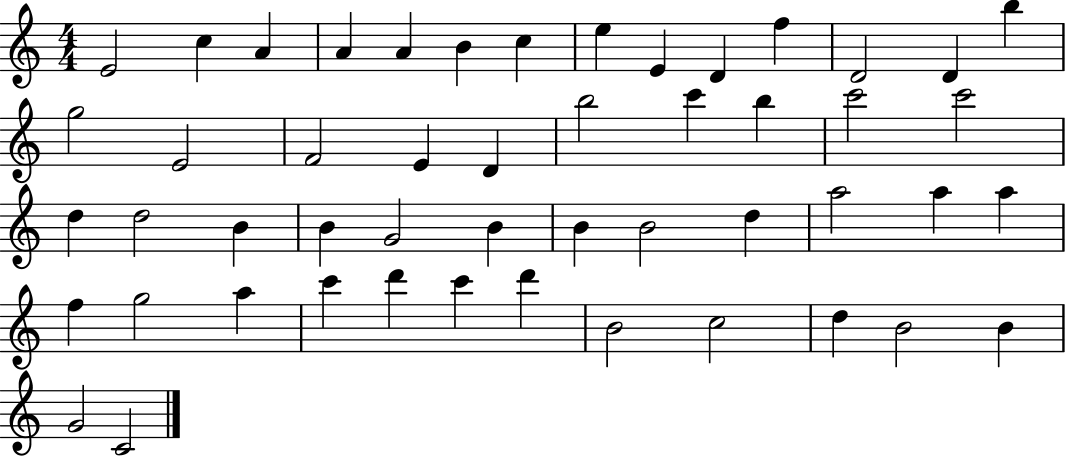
E4/h C5/q A4/q A4/q A4/q B4/q C5/q E5/q E4/q D4/q F5/q D4/h D4/q B5/q G5/h E4/h F4/h E4/q D4/q B5/h C6/q B5/q C6/h C6/h D5/q D5/h B4/q B4/q G4/h B4/q B4/q B4/h D5/q A5/h A5/q A5/q F5/q G5/h A5/q C6/q D6/q C6/q D6/q B4/h C5/h D5/q B4/h B4/q G4/h C4/h